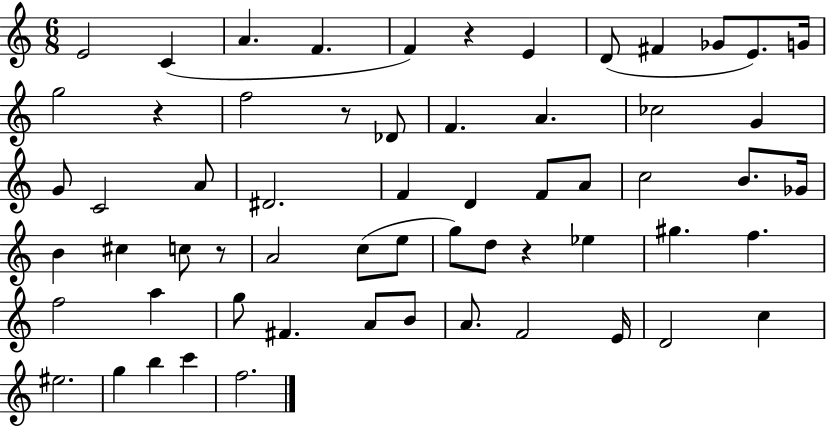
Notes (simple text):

E4/h C4/q A4/q. F4/q. F4/q R/q E4/q D4/e F#4/q Gb4/e E4/e. G4/s G5/h R/q F5/h R/e Db4/e F4/q. A4/q. Cb5/h G4/q G4/e C4/h A4/e D#4/h. F4/q D4/q F4/e A4/e C5/h B4/e. Gb4/s B4/q C#5/q C5/e R/e A4/h C5/e E5/e G5/e D5/e R/q Eb5/q G#5/q. F5/q. F5/h A5/q G5/e F#4/q. A4/e B4/e A4/e. F4/h E4/s D4/h C5/q E#5/h. G5/q B5/q C6/q F5/h.